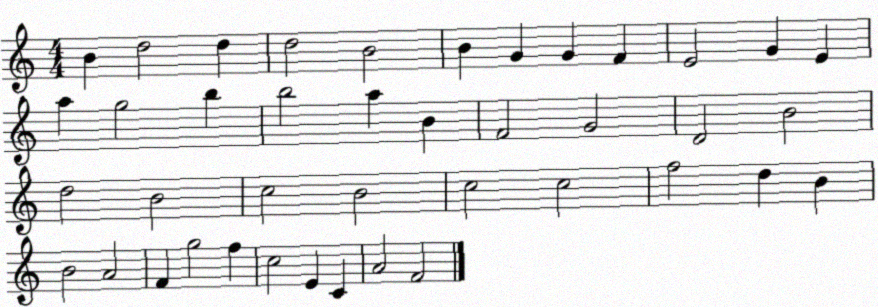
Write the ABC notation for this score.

X:1
T:
M:4/4
L:1/8
K:C
B2 d4 d2 | d4 B4 | B2 G2 G2 F2 | E4 G2 E2 |
a2 g4 b2 | b4 a2 B2 | F4 G4 | D4 B4 |
d4 B4 | c4 B4 | c4 c4 | f4 d2 B2 |
B4 A4 | F2 g4 f2 | c4 E2 C2 | A4 F4 |]